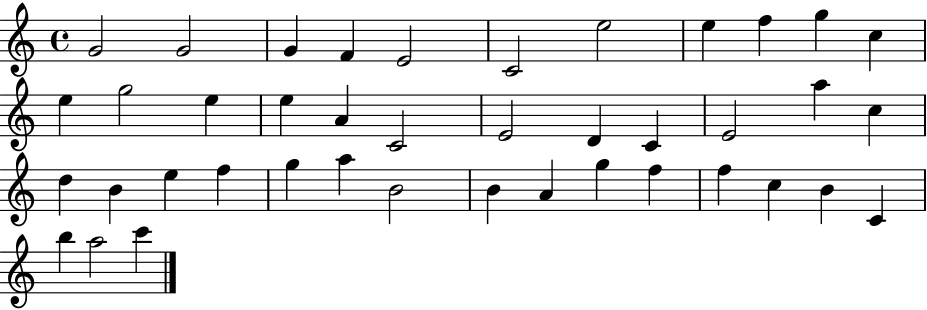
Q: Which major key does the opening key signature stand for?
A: C major